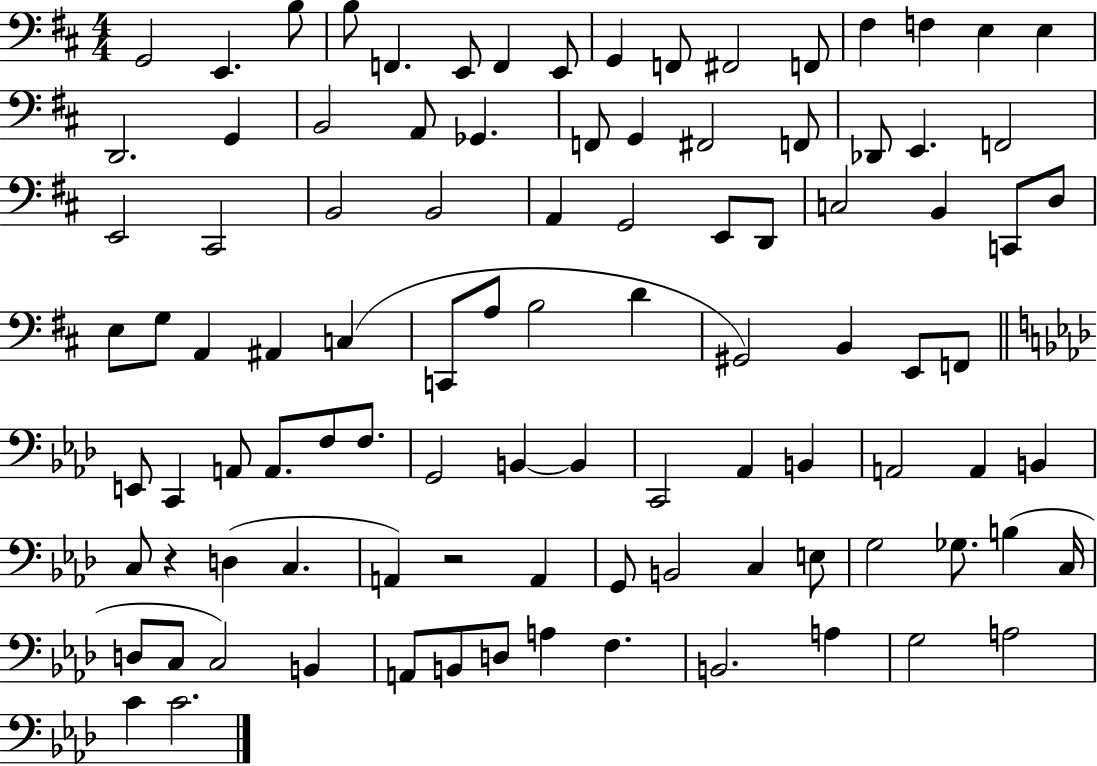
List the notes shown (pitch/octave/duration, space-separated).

G2/h E2/q. B3/e B3/e F2/q. E2/e F2/q E2/e G2/q F2/e F#2/h F2/e F#3/q F3/q E3/q E3/q D2/h. G2/q B2/h A2/e Gb2/q. F2/e G2/q F#2/h F2/e Db2/e E2/q. F2/h E2/h C#2/h B2/h B2/h A2/q G2/h E2/e D2/e C3/h B2/q C2/e D3/e E3/e G3/e A2/q A#2/q C3/q C2/e A3/e B3/h D4/q G#2/h B2/q E2/e F2/e E2/e C2/q A2/e A2/e. F3/e F3/e. G2/h B2/q B2/q C2/h Ab2/q B2/q A2/h A2/q B2/q C3/e R/q D3/q C3/q. A2/q R/h A2/q G2/e B2/h C3/q E3/e G3/h Gb3/e. B3/q C3/s D3/e C3/e C3/h B2/q A2/e B2/e D3/e A3/q F3/q. B2/h. A3/q G3/h A3/h C4/q C4/h.